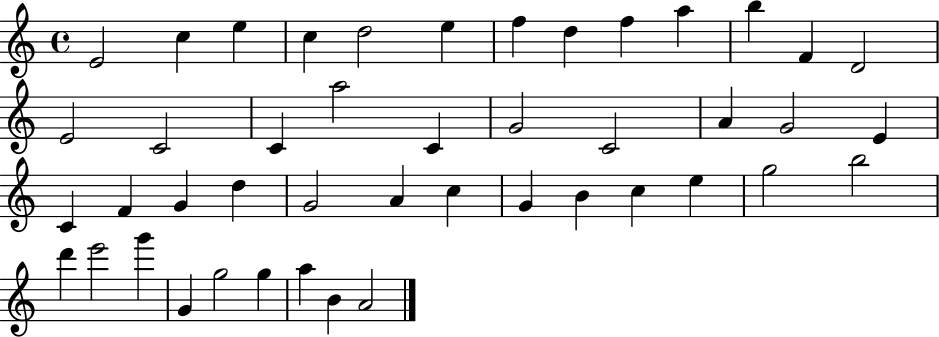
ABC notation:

X:1
T:
M:C
L:1/8
K:C
E4 c2 e2 | c2 d4 e2 | f2 d2 f2 a2 | b2 F2 D4 |
E4 C4 | C2 a4 C2 | G4 C4 | A2 G4 E2 |
C2 F2 G2 d2 | G4 A2 c2 | G2 B2 c2 e2 | g4 b4 |
d'2 e'4 g'2 | G2 g4 g2 | a2 B2 A4 |]